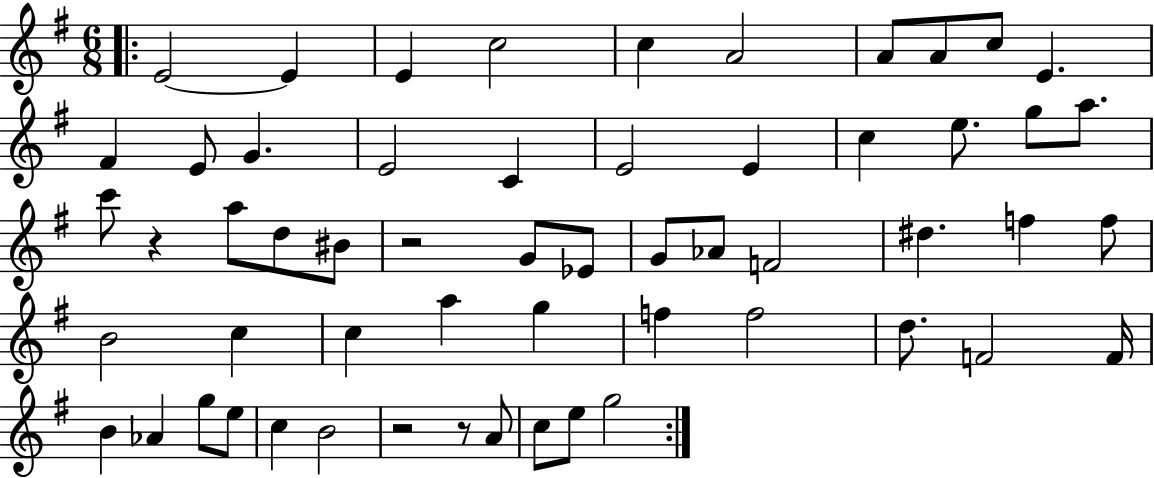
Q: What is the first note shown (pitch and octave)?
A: E4